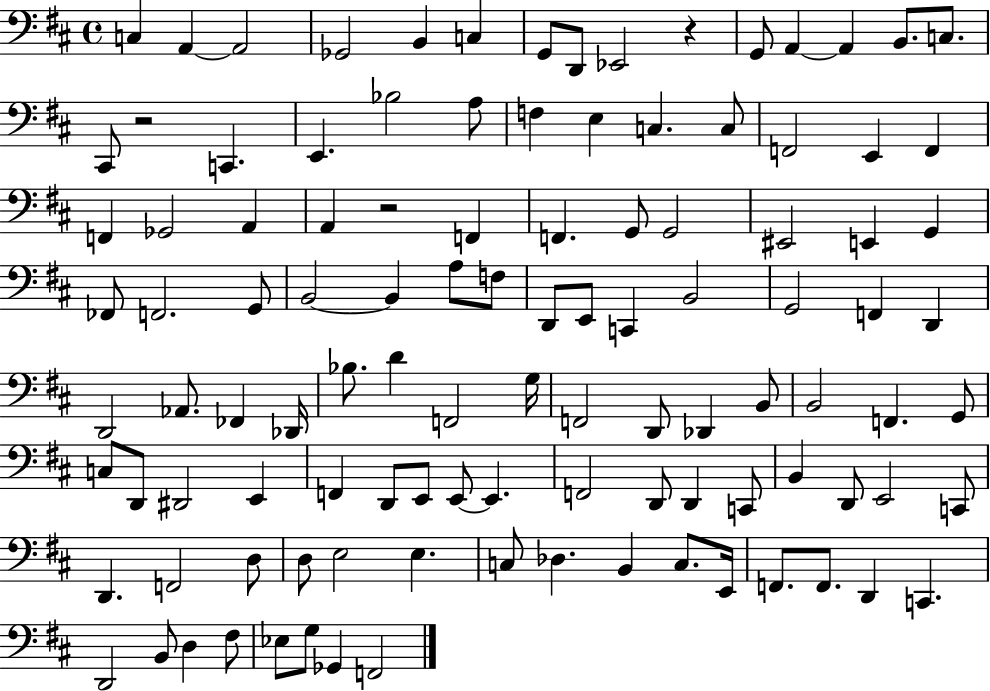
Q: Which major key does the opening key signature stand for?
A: D major